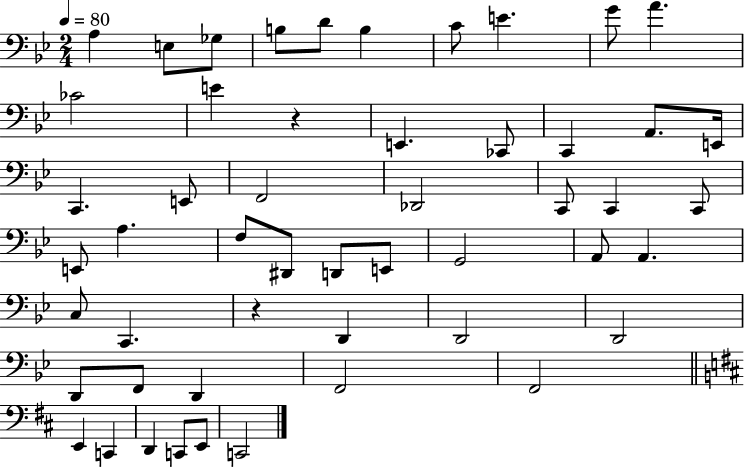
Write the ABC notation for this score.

X:1
T:
M:2/4
L:1/8
Q:1/4=80
K:Bb clef=bass
A,2 =E, _G, | =B, D =B,2 | C =E3 | G A3 |
_C4 | =E2 z2 | =E,,3 _C,, | C,,2 A,,3/2 =E,,/2 |
C,,3 =E,, | F,,4 | _D,,4 | C,, C,,2 C,, |
=E,, A,3 | F, ^D,, =D,, =E,, | G,,4 | A,, A,,3 |
C, C,,3 | z2 D,,2 | D,,4 | D,,4 |
D,, F,, D,,2 | F,,4 | F,,4 ||
K:D clef=bass
E,,2 =C,,2 | D,,2 =C,, E,, | =C,,4 |]